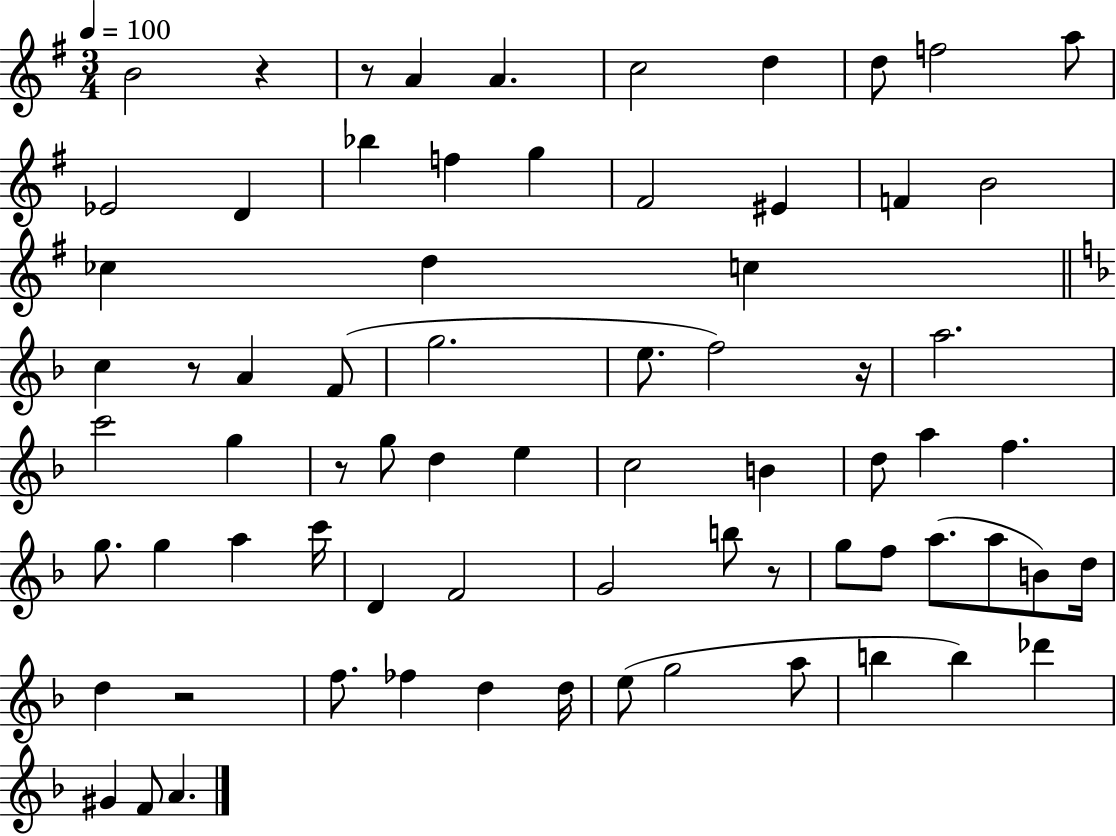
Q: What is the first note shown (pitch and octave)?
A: B4